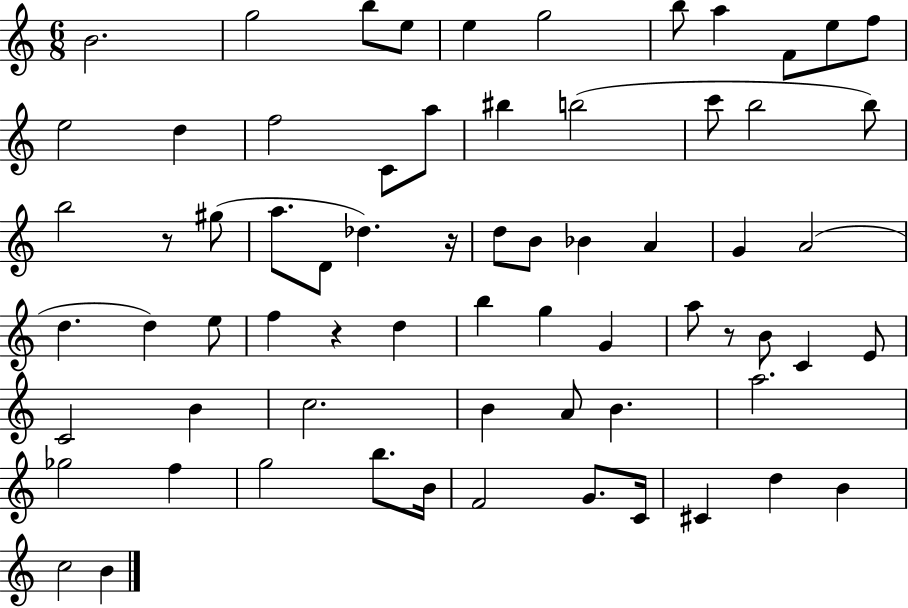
X:1
T:
M:6/8
L:1/8
K:C
B6 | g4 b e | e2 g4 | b a2 F e f |
e4 d2 | f4 C a | ^b2 (=b4 | c' b4 b) |
b4 z (^g | a3/2 D _d3) z/2 | d B _B2 A2 | G2 (A4 |
d3 d2) e | f2 z2 d2 | b2 g2 G2 | a z B C2 E |
C4 B2 | c6 | B2 A B3 | a6 |
_g4 f2 | g4 b3/2 B/2 | F4 G3/2 C/2 | ^C2 d2 B2 |
c4 B2 |]